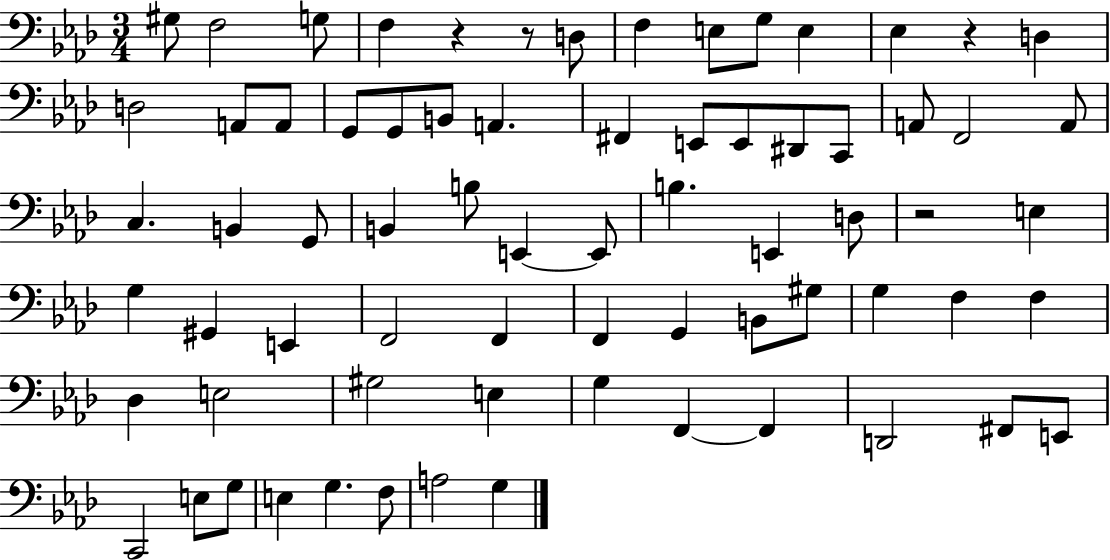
G#3/e F3/h G3/e F3/q R/q R/e D3/e F3/q E3/e G3/e E3/q Eb3/q R/q D3/q D3/h A2/e A2/e G2/e G2/e B2/e A2/q. F#2/q E2/e E2/e D#2/e C2/e A2/e F2/h A2/e C3/q. B2/q G2/e B2/q B3/e E2/q E2/e B3/q. E2/q D3/e R/h E3/q G3/q G#2/q E2/q F2/h F2/q F2/q G2/q B2/e G#3/e G3/q F3/q F3/q Db3/q E3/h G#3/h E3/q G3/q F2/q F2/q D2/h F#2/e E2/e C2/h E3/e G3/e E3/q G3/q. F3/e A3/h G3/q